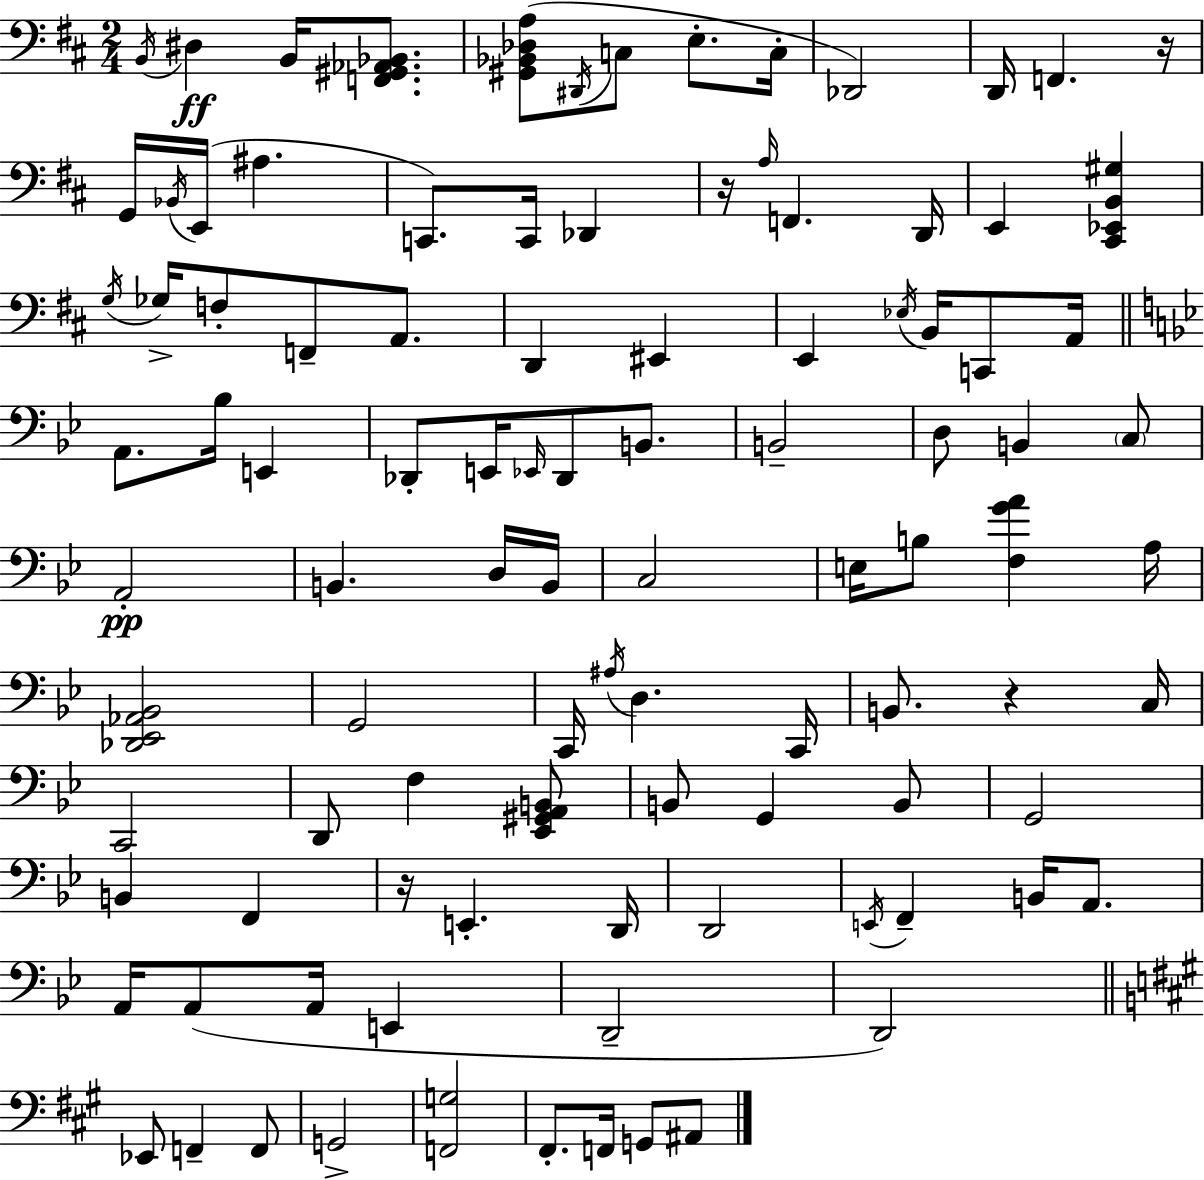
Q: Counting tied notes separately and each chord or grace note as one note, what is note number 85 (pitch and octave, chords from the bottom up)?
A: A2